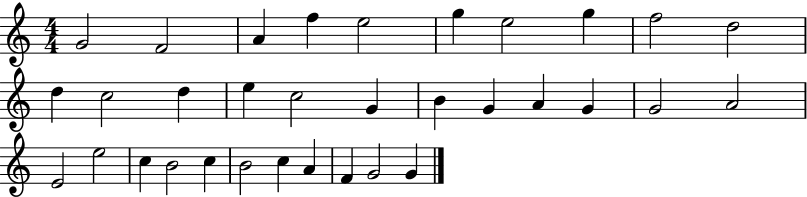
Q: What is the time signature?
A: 4/4